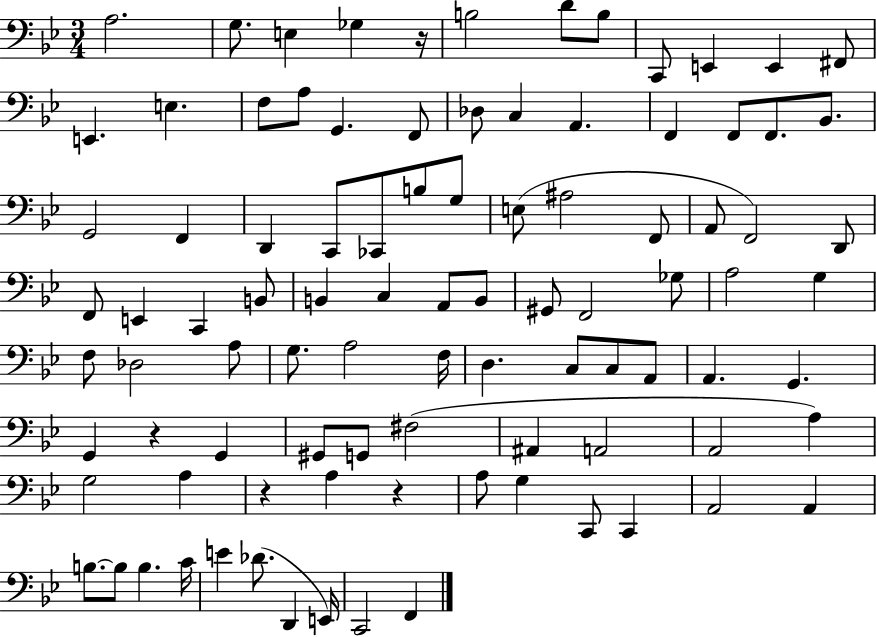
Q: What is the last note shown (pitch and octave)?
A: F2